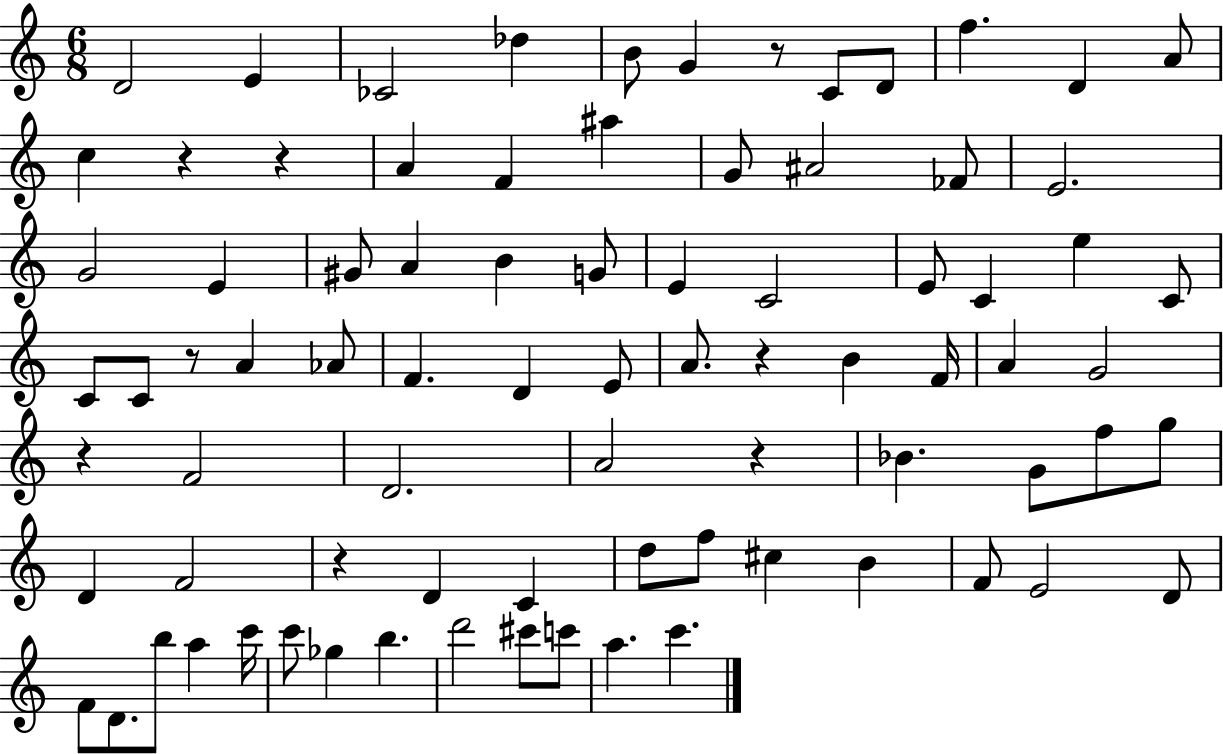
D4/h E4/q Cb4/h Db5/q B4/e G4/q R/e C4/e D4/e F5/q. D4/q A4/e C5/q R/q R/q A4/q F4/q A#5/q G4/e A#4/h Fb4/e E4/h. G4/h E4/q G#4/e A4/q B4/q G4/e E4/q C4/h E4/e C4/q E5/q C4/e C4/e C4/e R/e A4/q Ab4/e F4/q. D4/q E4/e A4/e. R/q B4/q F4/s A4/q G4/h R/q F4/h D4/h. A4/h R/q Bb4/q. G4/e F5/e G5/e D4/q F4/h R/q D4/q C4/q D5/e F5/e C#5/q B4/q F4/e E4/h D4/e F4/e D4/e. B5/e A5/q C6/s C6/e Gb5/q B5/q. D6/h C#6/e C6/e A5/q. C6/q.